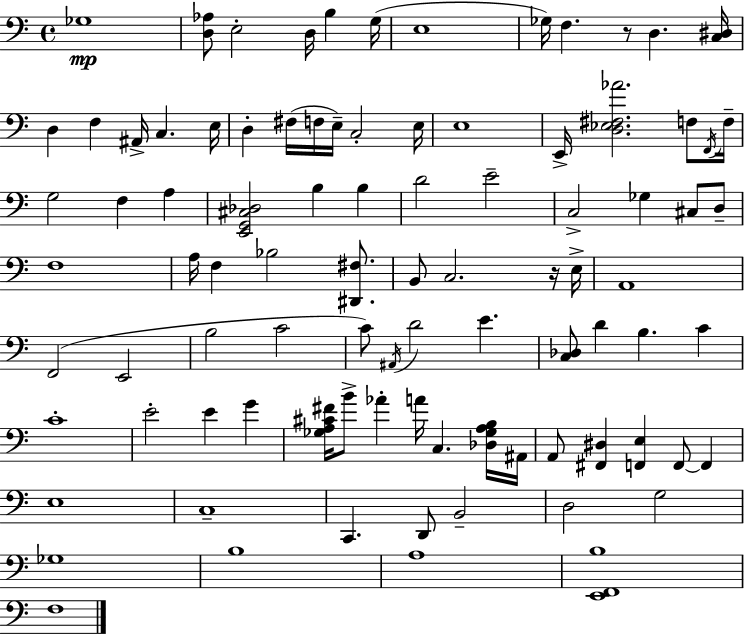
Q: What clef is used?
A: bass